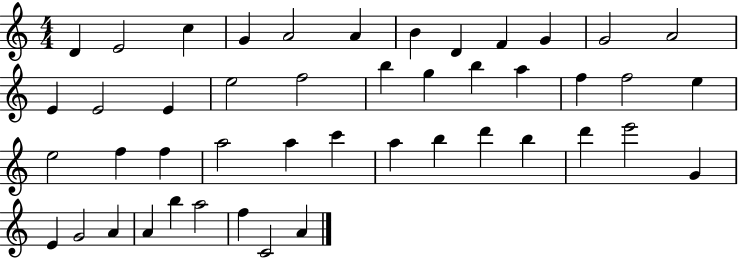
X:1
T:
M:4/4
L:1/8
K:C
D2 E4 c2 | G2 A4 A2 | B2 D2 F2 G2 | G4 A4 |
E2 E4 E2 | e4 f4 | b2 g2 b2 a2 | f2 f4 e2 |
e4 f2 f2 | a4 a2 c'2 | a2 b2 d'2 b2 | d'2 e'4 G2 |
E2 G4 A2 | A2 b2 a4 | f2 C4 A2 |]